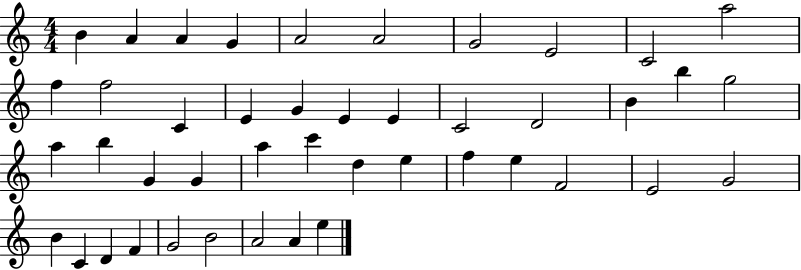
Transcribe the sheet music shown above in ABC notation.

X:1
T:
M:4/4
L:1/8
K:C
B2 A2 A2 G2 | A4 A4 | G4 E4 | C4 a4 |
f2 f4 C2 | E2 G2 E2 E2 | C4 D4 | B2 b2 g4 |
a2 b2 G2 G2 | a2 c'2 d2 e2 | f2 e2 F4 | E4 G4 |
B2 C2 D2 F2 | G4 B4 | A4 A2 e2 |]